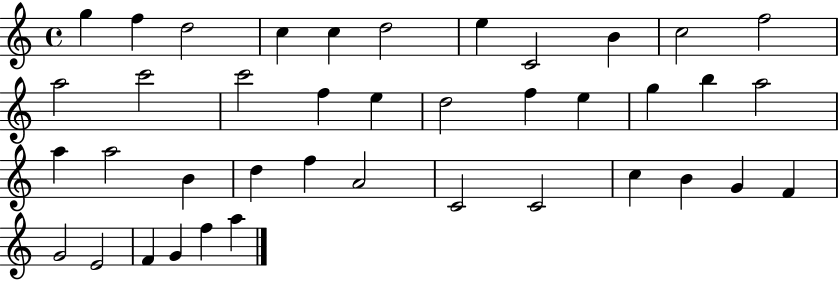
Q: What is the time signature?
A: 4/4